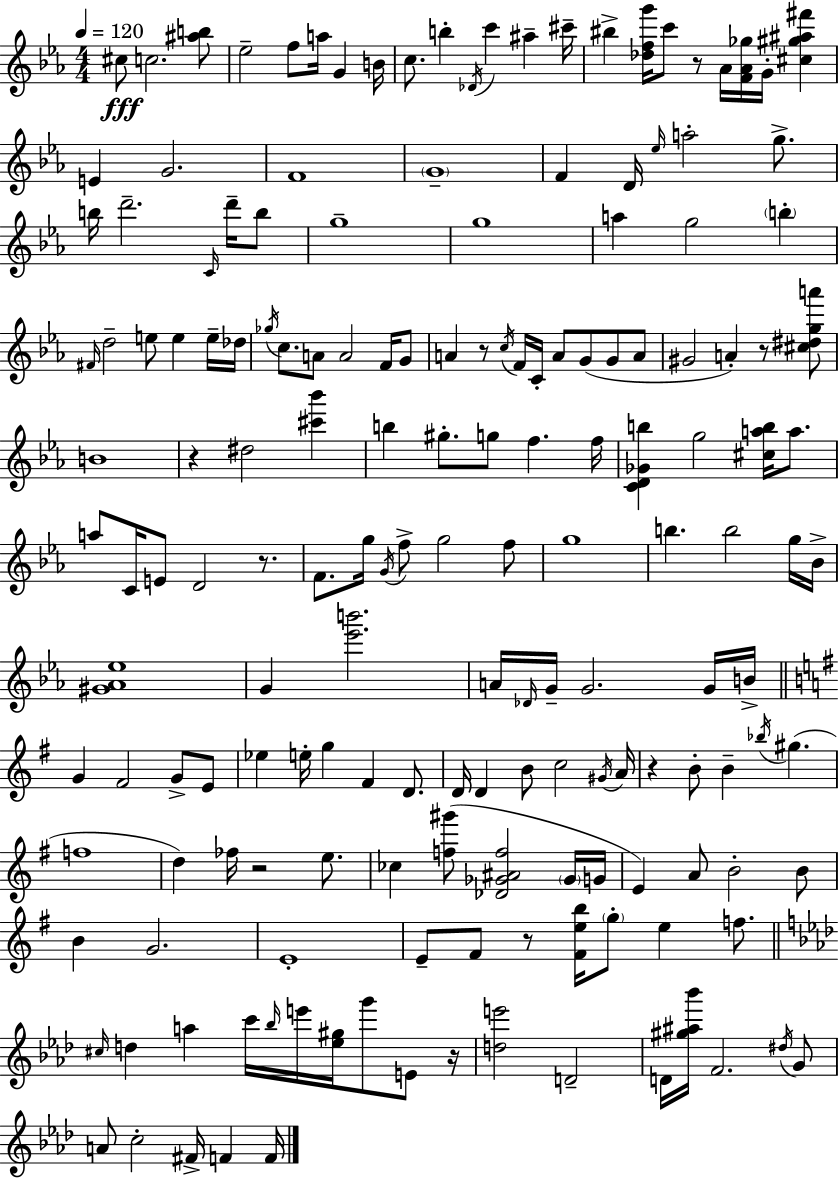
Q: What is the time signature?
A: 4/4